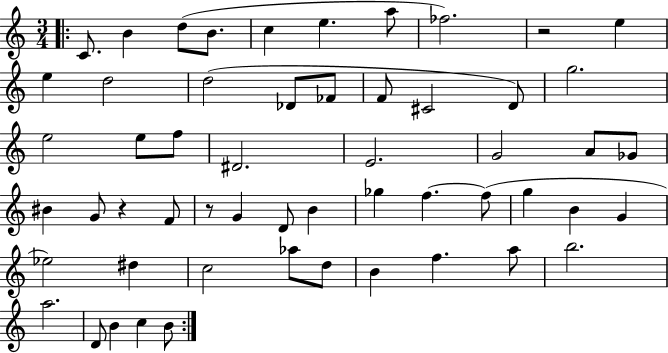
{
  \clef treble
  \numericTimeSignature
  \time 3/4
  \key c \major
  \repeat volta 2 { \bar ".|:" c'8. b'4 d''8( b'8. | c''4 e''4. a''8 | fes''2.) | r2 e''4 | \break e''4 d''2 | d''2( des'8 fes'8 | f'8 cis'2 d'8) | g''2. | \break e''2 e''8 f''8 | dis'2. | e'2. | g'2 a'8 ges'8 | \break bis'4 g'8 r4 f'8 | r8 g'4 d'8 b'4 | ges''4 f''4.~ f''8( | g''4 b'4 g'4 | \break ees''2) dis''4 | c''2 aes''8 d''8 | b'4 f''4. a''8 | b''2. | \break a''2. | d'8 b'4 c''4 b'8 | }
}